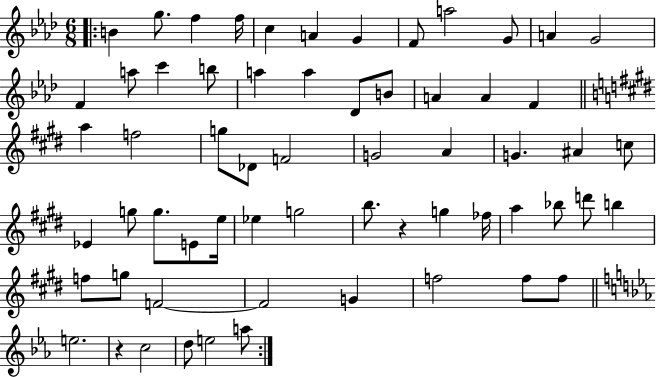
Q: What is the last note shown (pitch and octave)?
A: A5